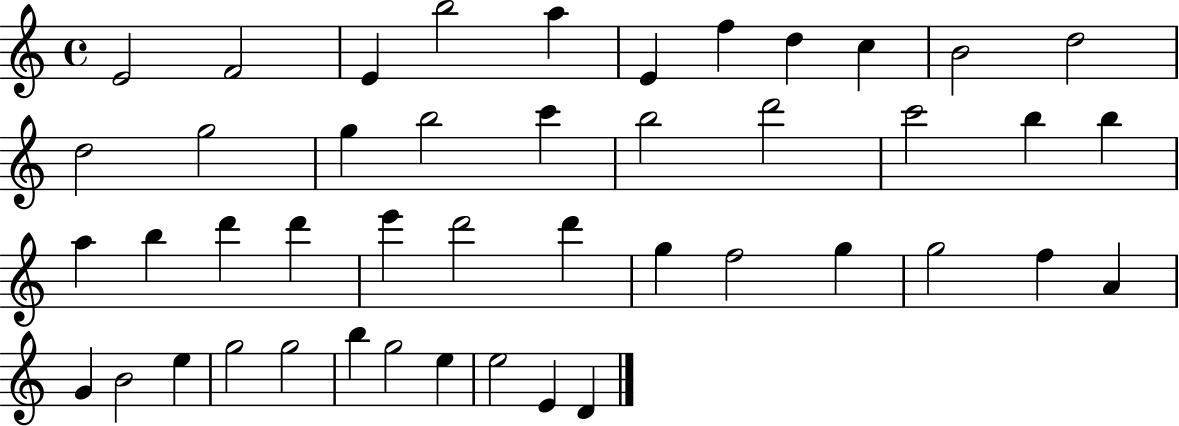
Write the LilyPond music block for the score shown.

{
  \clef treble
  \time 4/4
  \defaultTimeSignature
  \key c \major
  e'2 f'2 | e'4 b''2 a''4 | e'4 f''4 d''4 c''4 | b'2 d''2 | \break d''2 g''2 | g''4 b''2 c'''4 | b''2 d'''2 | c'''2 b''4 b''4 | \break a''4 b''4 d'''4 d'''4 | e'''4 d'''2 d'''4 | g''4 f''2 g''4 | g''2 f''4 a'4 | \break g'4 b'2 e''4 | g''2 g''2 | b''4 g''2 e''4 | e''2 e'4 d'4 | \break \bar "|."
}